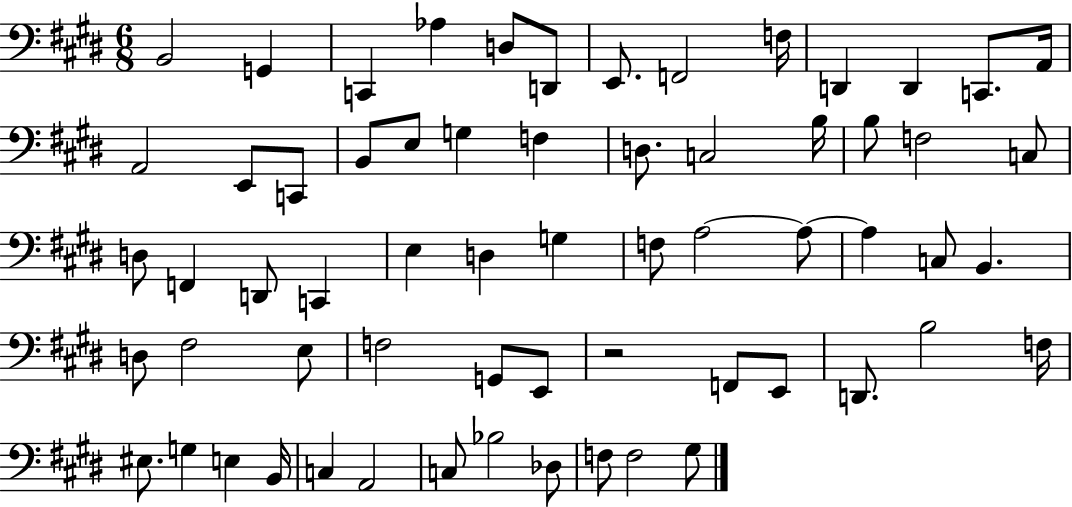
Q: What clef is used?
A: bass